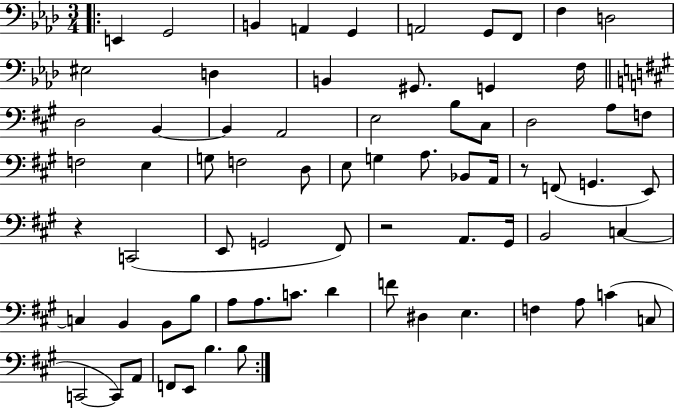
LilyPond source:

{
  \clef bass
  \numericTimeSignature
  \time 3/4
  \key aes \major
  \repeat volta 2 { \bar ".|:" e,4 g,2 | b,4 a,4 g,4 | a,2 g,8 f,8 | f4 d2 | \break eis2 d4 | b,4 gis,8. g,4 f16 | \bar "||" \break \key a \major d2 b,4~ | b,4 a,2 | e2 b8 cis8 | d2 a8 f8 | \break f2 e4 | g8 f2 d8 | e8 g4 a8. bes,8 a,16 | r8 f,8( g,4. e,8) | \break r4 c,2( | e,8 g,2 fis,8) | r2 a,8. gis,16 | b,2 c4~ | \break c4 b,4 b,8 b8 | a8 a8. c'8. d'4 | f'8 dis4 e4. | f4 a8 c'4( c8 | \break c,2~ c,8) a,8 | f,8 e,8 b4. b8 | }
}